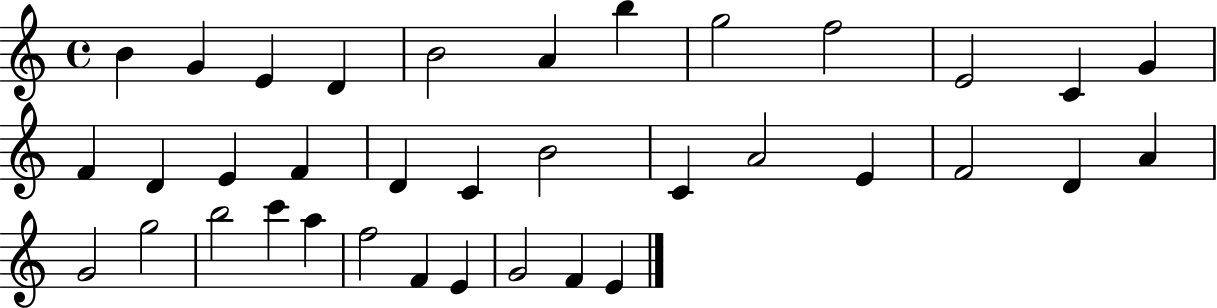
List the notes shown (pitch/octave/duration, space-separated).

B4/q G4/q E4/q D4/q B4/h A4/q B5/q G5/h F5/h E4/h C4/q G4/q F4/q D4/q E4/q F4/q D4/q C4/q B4/h C4/q A4/h E4/q F4/h D4/q A4/q G4/h G5/h B5/h C6/q A5/q F5/h F4/q E4/q G4/h F4/q E4/q